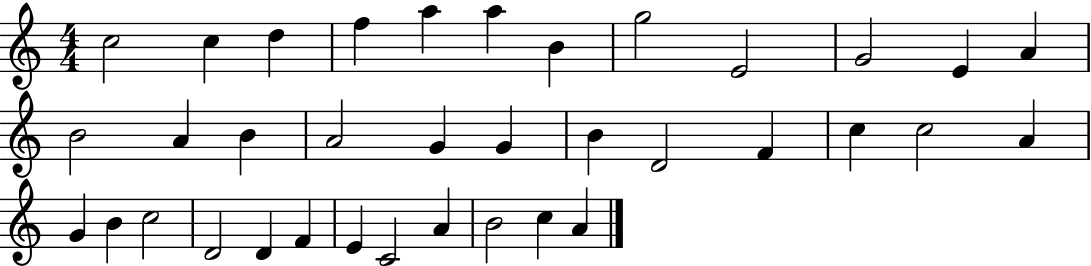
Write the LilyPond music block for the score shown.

{
  \clef treble
  \numericTimeSignature
  \time 4/4
  \key c \major
  c''2 c''4 d''4 | f''4 a''4 a''4 b'4 | g''2 e'2 | g'2 e'4 a'4 | \break b'2 a'4 b'4 | a'2 g'4 g'4 | b'4 d'2 f'4 | c''4 c''2 a'4 | \break g'4 b'4 c''2 | d'2 d'4 f'4 | e'4 c'2 a'4 | b'2 c''4 a'4 | \break \bar "|."
}